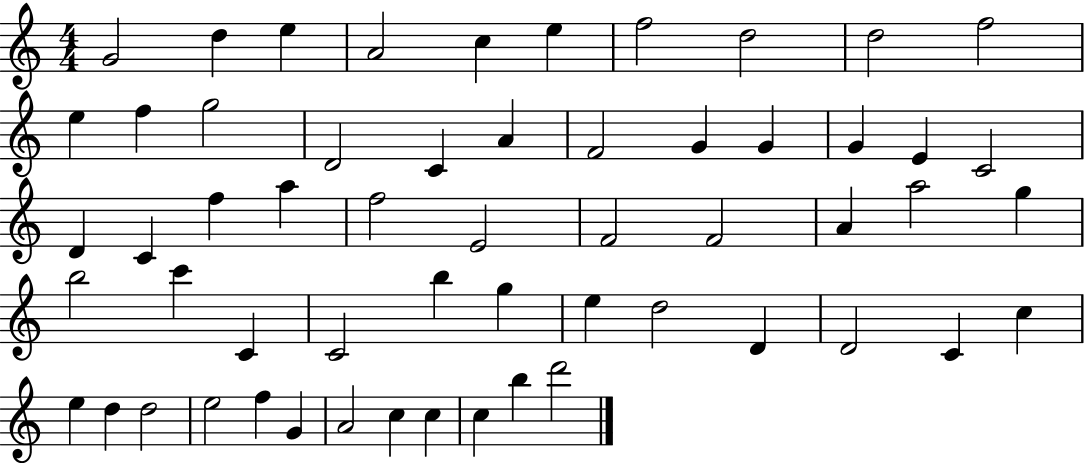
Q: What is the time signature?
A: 4/4